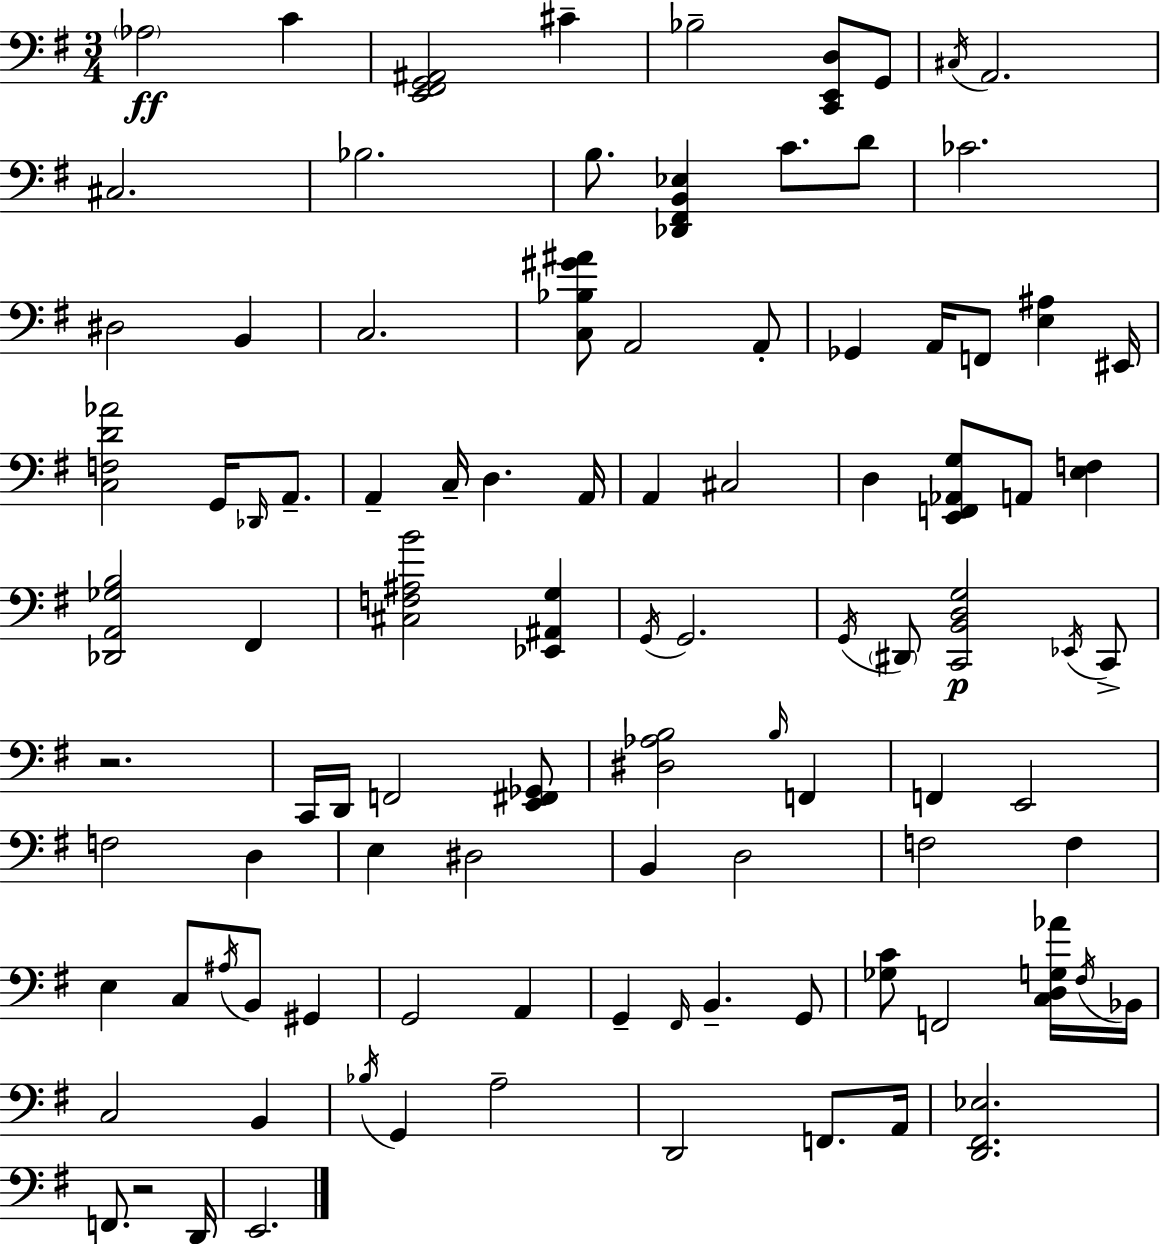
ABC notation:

X:1
T:
M:3/4
L:1/8
K:Em clef=bass
!ff!_A,4 C2 | [E,,F,,G,,^A,,]4 !tenuto!^C2 | !tenuto!_B,4 [C,,E,,D,] G,, | {/^C,/2} A,,6 |
^C,6 | _B,6 | B,3/2 [_D,,F,,B,,_E,]2 C3/2 =D | _C6 |
^D,4 B,,2 | C,6 | [C,_B,^G^A] =A,,4 .=A,, | _G,,2 A,,/2 =F,, [E,^A,]2 ^E,,/2 |
[C,=F,D_A]4 G,,/2 {_D,,/2} !tenuto!=A,,3/2 | !tenuto!A,,2 !tenuto!C,/2 D,3 A,,/2 | A,,2 ^C,4 | D,2 [E,,=F,,_A,,G,] =A,, [E,=F,]2 |
[_D,,A,,_G,B,]4 F,,2 | [^C,=F,^A,B]4 [_E,,^A,,G,]2 | {/G,,/2} G,,6 | {/G,,/2} ^D,, !p![C,,B,,=D,G,]4 {/_E,,/2} !accent!C,, |
z6 | C,,/2 D,,/2 =F,,4 [E,,^F,,_G,,] | [^D,_A,B,]4 {B,/2} =F,,2 | =F,,2 E,,4 |
=F,4 D,2 | E,2 ^D,4 | B,,2 D,4 | =F,4 =F,2 |
E,2 C, {/^A,/2} B,, ^G,,2 | G,,4 A,,2 | !tenuto!G,,2 {F,,/2} !tenuto!B,,3 G,, | [_G,C] =F,,4 [C,D,=G,_A]/2 {/^F,/2} _B,,/2 |
C,4 B,,2 | {/_B,/2} G,,2 !tenuto!A,4 | D,,4 =F,,3/2 A,,/2 | [D,,F,,_E,]6 |
=F,,3/2 z4 D,,/2 | E,,6 |]